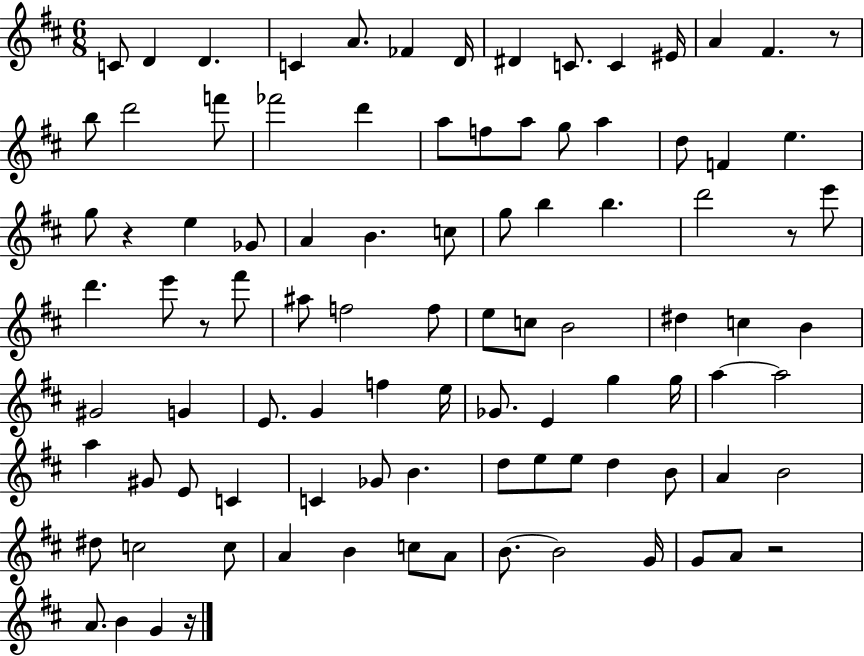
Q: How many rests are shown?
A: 6